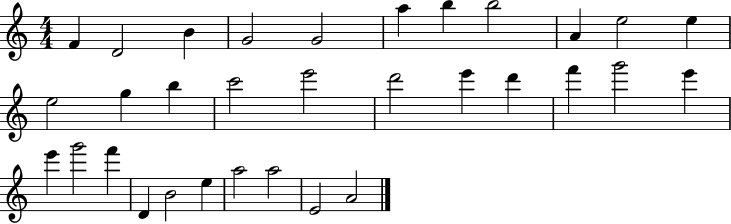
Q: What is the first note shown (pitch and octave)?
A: F4